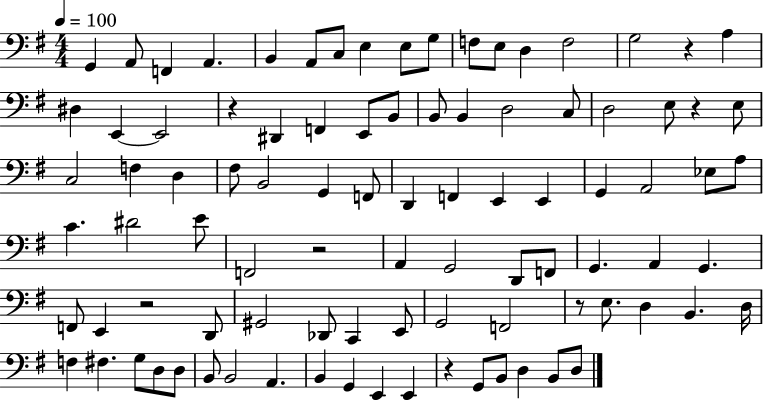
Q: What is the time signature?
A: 4/4